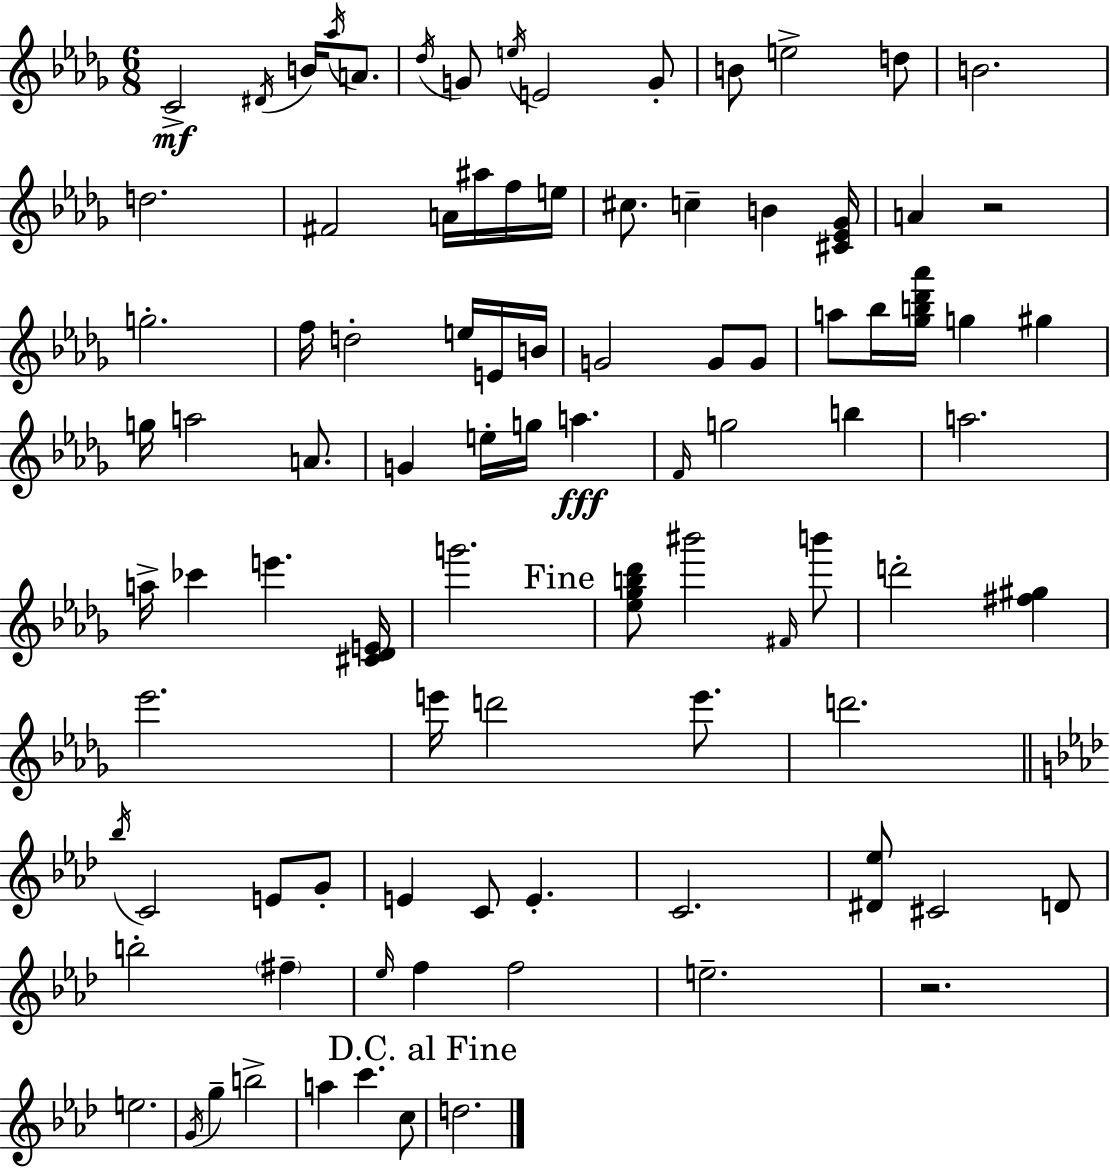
X:1
T:
M:6/8
L:1/8
K:Bbm
!mf!!accent!C4 {/^D/2} =B/2 {/a/2} =A3/2 | {/d/2} =G {/=e/2} =E4 .=G | =B !accent!=e4 =d | =B6 |
=d6 | ^F4 =A/2 ^a/2 =f/2 =e/2 | ^c3/2 !tenuto!=c2 =B2 [^CEG]/2 | =A2 z4 |
.=g6 | f/2 .=d4 =e/2 =E/2 =B/2 | =G4 =G =G | =a b/2 [g=bd'_a']/2 =g2 ^g2 |
=g/2 =a4 =A3/2 | =G2 .=e/2 =g/2 !fff!=a3 | {F/2} =g4 =b2 | =a6 |
!accent!=a/2 _c'2 =e'3 [^CD=E]/2 | =g'6 "^Fine"| [eg=bd'] ^b'4 {^F/2} =b' | .=d'4 [^f^g]2 |
e'6 | =e'/2 =d'4 =e'3/2 | =d'6 ||
K:Ab
{/b/2} C4 =E .G | =E2 C .=E3 | C6 | [^De] ^C4 =D |
.=b4 !tenuto!^f2 | {e/2} f2 f4 | !tenuto!=e6 | z6 |
=e6 | {/G/2} !tenuto!g2 !accent!=b4 | =a2 c'3 c | =d6 "^D.C. al Fine"|]